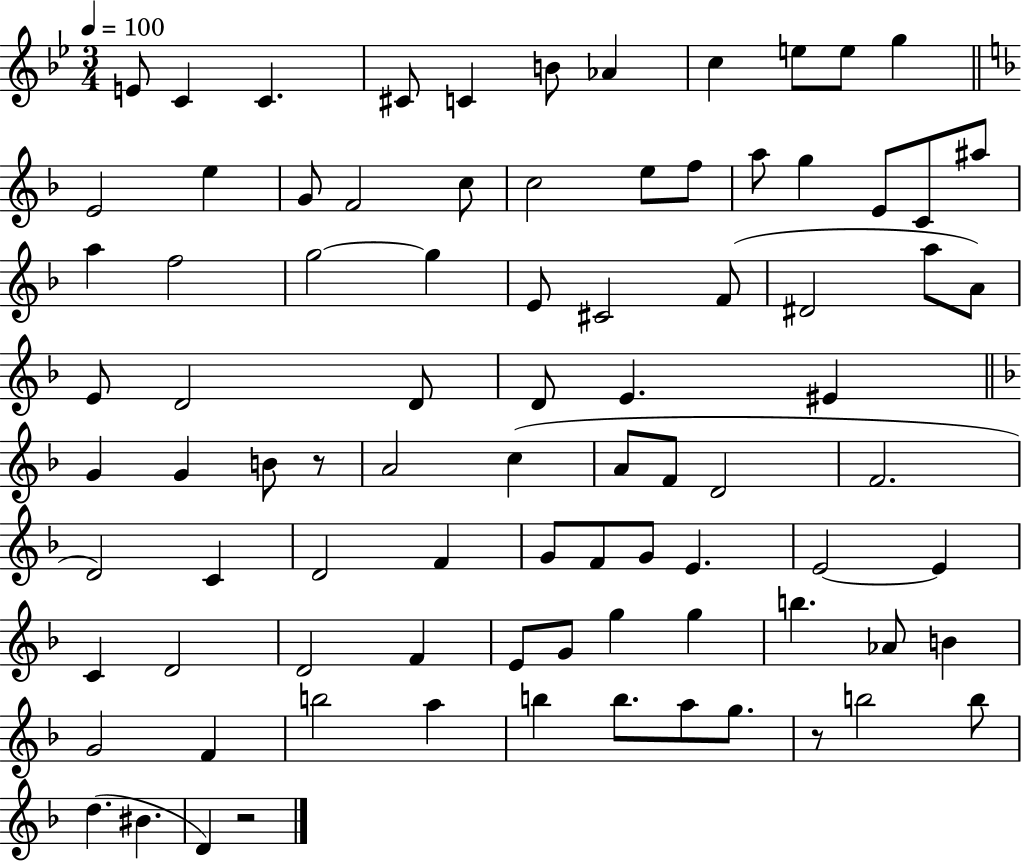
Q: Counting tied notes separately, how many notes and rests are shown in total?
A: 86